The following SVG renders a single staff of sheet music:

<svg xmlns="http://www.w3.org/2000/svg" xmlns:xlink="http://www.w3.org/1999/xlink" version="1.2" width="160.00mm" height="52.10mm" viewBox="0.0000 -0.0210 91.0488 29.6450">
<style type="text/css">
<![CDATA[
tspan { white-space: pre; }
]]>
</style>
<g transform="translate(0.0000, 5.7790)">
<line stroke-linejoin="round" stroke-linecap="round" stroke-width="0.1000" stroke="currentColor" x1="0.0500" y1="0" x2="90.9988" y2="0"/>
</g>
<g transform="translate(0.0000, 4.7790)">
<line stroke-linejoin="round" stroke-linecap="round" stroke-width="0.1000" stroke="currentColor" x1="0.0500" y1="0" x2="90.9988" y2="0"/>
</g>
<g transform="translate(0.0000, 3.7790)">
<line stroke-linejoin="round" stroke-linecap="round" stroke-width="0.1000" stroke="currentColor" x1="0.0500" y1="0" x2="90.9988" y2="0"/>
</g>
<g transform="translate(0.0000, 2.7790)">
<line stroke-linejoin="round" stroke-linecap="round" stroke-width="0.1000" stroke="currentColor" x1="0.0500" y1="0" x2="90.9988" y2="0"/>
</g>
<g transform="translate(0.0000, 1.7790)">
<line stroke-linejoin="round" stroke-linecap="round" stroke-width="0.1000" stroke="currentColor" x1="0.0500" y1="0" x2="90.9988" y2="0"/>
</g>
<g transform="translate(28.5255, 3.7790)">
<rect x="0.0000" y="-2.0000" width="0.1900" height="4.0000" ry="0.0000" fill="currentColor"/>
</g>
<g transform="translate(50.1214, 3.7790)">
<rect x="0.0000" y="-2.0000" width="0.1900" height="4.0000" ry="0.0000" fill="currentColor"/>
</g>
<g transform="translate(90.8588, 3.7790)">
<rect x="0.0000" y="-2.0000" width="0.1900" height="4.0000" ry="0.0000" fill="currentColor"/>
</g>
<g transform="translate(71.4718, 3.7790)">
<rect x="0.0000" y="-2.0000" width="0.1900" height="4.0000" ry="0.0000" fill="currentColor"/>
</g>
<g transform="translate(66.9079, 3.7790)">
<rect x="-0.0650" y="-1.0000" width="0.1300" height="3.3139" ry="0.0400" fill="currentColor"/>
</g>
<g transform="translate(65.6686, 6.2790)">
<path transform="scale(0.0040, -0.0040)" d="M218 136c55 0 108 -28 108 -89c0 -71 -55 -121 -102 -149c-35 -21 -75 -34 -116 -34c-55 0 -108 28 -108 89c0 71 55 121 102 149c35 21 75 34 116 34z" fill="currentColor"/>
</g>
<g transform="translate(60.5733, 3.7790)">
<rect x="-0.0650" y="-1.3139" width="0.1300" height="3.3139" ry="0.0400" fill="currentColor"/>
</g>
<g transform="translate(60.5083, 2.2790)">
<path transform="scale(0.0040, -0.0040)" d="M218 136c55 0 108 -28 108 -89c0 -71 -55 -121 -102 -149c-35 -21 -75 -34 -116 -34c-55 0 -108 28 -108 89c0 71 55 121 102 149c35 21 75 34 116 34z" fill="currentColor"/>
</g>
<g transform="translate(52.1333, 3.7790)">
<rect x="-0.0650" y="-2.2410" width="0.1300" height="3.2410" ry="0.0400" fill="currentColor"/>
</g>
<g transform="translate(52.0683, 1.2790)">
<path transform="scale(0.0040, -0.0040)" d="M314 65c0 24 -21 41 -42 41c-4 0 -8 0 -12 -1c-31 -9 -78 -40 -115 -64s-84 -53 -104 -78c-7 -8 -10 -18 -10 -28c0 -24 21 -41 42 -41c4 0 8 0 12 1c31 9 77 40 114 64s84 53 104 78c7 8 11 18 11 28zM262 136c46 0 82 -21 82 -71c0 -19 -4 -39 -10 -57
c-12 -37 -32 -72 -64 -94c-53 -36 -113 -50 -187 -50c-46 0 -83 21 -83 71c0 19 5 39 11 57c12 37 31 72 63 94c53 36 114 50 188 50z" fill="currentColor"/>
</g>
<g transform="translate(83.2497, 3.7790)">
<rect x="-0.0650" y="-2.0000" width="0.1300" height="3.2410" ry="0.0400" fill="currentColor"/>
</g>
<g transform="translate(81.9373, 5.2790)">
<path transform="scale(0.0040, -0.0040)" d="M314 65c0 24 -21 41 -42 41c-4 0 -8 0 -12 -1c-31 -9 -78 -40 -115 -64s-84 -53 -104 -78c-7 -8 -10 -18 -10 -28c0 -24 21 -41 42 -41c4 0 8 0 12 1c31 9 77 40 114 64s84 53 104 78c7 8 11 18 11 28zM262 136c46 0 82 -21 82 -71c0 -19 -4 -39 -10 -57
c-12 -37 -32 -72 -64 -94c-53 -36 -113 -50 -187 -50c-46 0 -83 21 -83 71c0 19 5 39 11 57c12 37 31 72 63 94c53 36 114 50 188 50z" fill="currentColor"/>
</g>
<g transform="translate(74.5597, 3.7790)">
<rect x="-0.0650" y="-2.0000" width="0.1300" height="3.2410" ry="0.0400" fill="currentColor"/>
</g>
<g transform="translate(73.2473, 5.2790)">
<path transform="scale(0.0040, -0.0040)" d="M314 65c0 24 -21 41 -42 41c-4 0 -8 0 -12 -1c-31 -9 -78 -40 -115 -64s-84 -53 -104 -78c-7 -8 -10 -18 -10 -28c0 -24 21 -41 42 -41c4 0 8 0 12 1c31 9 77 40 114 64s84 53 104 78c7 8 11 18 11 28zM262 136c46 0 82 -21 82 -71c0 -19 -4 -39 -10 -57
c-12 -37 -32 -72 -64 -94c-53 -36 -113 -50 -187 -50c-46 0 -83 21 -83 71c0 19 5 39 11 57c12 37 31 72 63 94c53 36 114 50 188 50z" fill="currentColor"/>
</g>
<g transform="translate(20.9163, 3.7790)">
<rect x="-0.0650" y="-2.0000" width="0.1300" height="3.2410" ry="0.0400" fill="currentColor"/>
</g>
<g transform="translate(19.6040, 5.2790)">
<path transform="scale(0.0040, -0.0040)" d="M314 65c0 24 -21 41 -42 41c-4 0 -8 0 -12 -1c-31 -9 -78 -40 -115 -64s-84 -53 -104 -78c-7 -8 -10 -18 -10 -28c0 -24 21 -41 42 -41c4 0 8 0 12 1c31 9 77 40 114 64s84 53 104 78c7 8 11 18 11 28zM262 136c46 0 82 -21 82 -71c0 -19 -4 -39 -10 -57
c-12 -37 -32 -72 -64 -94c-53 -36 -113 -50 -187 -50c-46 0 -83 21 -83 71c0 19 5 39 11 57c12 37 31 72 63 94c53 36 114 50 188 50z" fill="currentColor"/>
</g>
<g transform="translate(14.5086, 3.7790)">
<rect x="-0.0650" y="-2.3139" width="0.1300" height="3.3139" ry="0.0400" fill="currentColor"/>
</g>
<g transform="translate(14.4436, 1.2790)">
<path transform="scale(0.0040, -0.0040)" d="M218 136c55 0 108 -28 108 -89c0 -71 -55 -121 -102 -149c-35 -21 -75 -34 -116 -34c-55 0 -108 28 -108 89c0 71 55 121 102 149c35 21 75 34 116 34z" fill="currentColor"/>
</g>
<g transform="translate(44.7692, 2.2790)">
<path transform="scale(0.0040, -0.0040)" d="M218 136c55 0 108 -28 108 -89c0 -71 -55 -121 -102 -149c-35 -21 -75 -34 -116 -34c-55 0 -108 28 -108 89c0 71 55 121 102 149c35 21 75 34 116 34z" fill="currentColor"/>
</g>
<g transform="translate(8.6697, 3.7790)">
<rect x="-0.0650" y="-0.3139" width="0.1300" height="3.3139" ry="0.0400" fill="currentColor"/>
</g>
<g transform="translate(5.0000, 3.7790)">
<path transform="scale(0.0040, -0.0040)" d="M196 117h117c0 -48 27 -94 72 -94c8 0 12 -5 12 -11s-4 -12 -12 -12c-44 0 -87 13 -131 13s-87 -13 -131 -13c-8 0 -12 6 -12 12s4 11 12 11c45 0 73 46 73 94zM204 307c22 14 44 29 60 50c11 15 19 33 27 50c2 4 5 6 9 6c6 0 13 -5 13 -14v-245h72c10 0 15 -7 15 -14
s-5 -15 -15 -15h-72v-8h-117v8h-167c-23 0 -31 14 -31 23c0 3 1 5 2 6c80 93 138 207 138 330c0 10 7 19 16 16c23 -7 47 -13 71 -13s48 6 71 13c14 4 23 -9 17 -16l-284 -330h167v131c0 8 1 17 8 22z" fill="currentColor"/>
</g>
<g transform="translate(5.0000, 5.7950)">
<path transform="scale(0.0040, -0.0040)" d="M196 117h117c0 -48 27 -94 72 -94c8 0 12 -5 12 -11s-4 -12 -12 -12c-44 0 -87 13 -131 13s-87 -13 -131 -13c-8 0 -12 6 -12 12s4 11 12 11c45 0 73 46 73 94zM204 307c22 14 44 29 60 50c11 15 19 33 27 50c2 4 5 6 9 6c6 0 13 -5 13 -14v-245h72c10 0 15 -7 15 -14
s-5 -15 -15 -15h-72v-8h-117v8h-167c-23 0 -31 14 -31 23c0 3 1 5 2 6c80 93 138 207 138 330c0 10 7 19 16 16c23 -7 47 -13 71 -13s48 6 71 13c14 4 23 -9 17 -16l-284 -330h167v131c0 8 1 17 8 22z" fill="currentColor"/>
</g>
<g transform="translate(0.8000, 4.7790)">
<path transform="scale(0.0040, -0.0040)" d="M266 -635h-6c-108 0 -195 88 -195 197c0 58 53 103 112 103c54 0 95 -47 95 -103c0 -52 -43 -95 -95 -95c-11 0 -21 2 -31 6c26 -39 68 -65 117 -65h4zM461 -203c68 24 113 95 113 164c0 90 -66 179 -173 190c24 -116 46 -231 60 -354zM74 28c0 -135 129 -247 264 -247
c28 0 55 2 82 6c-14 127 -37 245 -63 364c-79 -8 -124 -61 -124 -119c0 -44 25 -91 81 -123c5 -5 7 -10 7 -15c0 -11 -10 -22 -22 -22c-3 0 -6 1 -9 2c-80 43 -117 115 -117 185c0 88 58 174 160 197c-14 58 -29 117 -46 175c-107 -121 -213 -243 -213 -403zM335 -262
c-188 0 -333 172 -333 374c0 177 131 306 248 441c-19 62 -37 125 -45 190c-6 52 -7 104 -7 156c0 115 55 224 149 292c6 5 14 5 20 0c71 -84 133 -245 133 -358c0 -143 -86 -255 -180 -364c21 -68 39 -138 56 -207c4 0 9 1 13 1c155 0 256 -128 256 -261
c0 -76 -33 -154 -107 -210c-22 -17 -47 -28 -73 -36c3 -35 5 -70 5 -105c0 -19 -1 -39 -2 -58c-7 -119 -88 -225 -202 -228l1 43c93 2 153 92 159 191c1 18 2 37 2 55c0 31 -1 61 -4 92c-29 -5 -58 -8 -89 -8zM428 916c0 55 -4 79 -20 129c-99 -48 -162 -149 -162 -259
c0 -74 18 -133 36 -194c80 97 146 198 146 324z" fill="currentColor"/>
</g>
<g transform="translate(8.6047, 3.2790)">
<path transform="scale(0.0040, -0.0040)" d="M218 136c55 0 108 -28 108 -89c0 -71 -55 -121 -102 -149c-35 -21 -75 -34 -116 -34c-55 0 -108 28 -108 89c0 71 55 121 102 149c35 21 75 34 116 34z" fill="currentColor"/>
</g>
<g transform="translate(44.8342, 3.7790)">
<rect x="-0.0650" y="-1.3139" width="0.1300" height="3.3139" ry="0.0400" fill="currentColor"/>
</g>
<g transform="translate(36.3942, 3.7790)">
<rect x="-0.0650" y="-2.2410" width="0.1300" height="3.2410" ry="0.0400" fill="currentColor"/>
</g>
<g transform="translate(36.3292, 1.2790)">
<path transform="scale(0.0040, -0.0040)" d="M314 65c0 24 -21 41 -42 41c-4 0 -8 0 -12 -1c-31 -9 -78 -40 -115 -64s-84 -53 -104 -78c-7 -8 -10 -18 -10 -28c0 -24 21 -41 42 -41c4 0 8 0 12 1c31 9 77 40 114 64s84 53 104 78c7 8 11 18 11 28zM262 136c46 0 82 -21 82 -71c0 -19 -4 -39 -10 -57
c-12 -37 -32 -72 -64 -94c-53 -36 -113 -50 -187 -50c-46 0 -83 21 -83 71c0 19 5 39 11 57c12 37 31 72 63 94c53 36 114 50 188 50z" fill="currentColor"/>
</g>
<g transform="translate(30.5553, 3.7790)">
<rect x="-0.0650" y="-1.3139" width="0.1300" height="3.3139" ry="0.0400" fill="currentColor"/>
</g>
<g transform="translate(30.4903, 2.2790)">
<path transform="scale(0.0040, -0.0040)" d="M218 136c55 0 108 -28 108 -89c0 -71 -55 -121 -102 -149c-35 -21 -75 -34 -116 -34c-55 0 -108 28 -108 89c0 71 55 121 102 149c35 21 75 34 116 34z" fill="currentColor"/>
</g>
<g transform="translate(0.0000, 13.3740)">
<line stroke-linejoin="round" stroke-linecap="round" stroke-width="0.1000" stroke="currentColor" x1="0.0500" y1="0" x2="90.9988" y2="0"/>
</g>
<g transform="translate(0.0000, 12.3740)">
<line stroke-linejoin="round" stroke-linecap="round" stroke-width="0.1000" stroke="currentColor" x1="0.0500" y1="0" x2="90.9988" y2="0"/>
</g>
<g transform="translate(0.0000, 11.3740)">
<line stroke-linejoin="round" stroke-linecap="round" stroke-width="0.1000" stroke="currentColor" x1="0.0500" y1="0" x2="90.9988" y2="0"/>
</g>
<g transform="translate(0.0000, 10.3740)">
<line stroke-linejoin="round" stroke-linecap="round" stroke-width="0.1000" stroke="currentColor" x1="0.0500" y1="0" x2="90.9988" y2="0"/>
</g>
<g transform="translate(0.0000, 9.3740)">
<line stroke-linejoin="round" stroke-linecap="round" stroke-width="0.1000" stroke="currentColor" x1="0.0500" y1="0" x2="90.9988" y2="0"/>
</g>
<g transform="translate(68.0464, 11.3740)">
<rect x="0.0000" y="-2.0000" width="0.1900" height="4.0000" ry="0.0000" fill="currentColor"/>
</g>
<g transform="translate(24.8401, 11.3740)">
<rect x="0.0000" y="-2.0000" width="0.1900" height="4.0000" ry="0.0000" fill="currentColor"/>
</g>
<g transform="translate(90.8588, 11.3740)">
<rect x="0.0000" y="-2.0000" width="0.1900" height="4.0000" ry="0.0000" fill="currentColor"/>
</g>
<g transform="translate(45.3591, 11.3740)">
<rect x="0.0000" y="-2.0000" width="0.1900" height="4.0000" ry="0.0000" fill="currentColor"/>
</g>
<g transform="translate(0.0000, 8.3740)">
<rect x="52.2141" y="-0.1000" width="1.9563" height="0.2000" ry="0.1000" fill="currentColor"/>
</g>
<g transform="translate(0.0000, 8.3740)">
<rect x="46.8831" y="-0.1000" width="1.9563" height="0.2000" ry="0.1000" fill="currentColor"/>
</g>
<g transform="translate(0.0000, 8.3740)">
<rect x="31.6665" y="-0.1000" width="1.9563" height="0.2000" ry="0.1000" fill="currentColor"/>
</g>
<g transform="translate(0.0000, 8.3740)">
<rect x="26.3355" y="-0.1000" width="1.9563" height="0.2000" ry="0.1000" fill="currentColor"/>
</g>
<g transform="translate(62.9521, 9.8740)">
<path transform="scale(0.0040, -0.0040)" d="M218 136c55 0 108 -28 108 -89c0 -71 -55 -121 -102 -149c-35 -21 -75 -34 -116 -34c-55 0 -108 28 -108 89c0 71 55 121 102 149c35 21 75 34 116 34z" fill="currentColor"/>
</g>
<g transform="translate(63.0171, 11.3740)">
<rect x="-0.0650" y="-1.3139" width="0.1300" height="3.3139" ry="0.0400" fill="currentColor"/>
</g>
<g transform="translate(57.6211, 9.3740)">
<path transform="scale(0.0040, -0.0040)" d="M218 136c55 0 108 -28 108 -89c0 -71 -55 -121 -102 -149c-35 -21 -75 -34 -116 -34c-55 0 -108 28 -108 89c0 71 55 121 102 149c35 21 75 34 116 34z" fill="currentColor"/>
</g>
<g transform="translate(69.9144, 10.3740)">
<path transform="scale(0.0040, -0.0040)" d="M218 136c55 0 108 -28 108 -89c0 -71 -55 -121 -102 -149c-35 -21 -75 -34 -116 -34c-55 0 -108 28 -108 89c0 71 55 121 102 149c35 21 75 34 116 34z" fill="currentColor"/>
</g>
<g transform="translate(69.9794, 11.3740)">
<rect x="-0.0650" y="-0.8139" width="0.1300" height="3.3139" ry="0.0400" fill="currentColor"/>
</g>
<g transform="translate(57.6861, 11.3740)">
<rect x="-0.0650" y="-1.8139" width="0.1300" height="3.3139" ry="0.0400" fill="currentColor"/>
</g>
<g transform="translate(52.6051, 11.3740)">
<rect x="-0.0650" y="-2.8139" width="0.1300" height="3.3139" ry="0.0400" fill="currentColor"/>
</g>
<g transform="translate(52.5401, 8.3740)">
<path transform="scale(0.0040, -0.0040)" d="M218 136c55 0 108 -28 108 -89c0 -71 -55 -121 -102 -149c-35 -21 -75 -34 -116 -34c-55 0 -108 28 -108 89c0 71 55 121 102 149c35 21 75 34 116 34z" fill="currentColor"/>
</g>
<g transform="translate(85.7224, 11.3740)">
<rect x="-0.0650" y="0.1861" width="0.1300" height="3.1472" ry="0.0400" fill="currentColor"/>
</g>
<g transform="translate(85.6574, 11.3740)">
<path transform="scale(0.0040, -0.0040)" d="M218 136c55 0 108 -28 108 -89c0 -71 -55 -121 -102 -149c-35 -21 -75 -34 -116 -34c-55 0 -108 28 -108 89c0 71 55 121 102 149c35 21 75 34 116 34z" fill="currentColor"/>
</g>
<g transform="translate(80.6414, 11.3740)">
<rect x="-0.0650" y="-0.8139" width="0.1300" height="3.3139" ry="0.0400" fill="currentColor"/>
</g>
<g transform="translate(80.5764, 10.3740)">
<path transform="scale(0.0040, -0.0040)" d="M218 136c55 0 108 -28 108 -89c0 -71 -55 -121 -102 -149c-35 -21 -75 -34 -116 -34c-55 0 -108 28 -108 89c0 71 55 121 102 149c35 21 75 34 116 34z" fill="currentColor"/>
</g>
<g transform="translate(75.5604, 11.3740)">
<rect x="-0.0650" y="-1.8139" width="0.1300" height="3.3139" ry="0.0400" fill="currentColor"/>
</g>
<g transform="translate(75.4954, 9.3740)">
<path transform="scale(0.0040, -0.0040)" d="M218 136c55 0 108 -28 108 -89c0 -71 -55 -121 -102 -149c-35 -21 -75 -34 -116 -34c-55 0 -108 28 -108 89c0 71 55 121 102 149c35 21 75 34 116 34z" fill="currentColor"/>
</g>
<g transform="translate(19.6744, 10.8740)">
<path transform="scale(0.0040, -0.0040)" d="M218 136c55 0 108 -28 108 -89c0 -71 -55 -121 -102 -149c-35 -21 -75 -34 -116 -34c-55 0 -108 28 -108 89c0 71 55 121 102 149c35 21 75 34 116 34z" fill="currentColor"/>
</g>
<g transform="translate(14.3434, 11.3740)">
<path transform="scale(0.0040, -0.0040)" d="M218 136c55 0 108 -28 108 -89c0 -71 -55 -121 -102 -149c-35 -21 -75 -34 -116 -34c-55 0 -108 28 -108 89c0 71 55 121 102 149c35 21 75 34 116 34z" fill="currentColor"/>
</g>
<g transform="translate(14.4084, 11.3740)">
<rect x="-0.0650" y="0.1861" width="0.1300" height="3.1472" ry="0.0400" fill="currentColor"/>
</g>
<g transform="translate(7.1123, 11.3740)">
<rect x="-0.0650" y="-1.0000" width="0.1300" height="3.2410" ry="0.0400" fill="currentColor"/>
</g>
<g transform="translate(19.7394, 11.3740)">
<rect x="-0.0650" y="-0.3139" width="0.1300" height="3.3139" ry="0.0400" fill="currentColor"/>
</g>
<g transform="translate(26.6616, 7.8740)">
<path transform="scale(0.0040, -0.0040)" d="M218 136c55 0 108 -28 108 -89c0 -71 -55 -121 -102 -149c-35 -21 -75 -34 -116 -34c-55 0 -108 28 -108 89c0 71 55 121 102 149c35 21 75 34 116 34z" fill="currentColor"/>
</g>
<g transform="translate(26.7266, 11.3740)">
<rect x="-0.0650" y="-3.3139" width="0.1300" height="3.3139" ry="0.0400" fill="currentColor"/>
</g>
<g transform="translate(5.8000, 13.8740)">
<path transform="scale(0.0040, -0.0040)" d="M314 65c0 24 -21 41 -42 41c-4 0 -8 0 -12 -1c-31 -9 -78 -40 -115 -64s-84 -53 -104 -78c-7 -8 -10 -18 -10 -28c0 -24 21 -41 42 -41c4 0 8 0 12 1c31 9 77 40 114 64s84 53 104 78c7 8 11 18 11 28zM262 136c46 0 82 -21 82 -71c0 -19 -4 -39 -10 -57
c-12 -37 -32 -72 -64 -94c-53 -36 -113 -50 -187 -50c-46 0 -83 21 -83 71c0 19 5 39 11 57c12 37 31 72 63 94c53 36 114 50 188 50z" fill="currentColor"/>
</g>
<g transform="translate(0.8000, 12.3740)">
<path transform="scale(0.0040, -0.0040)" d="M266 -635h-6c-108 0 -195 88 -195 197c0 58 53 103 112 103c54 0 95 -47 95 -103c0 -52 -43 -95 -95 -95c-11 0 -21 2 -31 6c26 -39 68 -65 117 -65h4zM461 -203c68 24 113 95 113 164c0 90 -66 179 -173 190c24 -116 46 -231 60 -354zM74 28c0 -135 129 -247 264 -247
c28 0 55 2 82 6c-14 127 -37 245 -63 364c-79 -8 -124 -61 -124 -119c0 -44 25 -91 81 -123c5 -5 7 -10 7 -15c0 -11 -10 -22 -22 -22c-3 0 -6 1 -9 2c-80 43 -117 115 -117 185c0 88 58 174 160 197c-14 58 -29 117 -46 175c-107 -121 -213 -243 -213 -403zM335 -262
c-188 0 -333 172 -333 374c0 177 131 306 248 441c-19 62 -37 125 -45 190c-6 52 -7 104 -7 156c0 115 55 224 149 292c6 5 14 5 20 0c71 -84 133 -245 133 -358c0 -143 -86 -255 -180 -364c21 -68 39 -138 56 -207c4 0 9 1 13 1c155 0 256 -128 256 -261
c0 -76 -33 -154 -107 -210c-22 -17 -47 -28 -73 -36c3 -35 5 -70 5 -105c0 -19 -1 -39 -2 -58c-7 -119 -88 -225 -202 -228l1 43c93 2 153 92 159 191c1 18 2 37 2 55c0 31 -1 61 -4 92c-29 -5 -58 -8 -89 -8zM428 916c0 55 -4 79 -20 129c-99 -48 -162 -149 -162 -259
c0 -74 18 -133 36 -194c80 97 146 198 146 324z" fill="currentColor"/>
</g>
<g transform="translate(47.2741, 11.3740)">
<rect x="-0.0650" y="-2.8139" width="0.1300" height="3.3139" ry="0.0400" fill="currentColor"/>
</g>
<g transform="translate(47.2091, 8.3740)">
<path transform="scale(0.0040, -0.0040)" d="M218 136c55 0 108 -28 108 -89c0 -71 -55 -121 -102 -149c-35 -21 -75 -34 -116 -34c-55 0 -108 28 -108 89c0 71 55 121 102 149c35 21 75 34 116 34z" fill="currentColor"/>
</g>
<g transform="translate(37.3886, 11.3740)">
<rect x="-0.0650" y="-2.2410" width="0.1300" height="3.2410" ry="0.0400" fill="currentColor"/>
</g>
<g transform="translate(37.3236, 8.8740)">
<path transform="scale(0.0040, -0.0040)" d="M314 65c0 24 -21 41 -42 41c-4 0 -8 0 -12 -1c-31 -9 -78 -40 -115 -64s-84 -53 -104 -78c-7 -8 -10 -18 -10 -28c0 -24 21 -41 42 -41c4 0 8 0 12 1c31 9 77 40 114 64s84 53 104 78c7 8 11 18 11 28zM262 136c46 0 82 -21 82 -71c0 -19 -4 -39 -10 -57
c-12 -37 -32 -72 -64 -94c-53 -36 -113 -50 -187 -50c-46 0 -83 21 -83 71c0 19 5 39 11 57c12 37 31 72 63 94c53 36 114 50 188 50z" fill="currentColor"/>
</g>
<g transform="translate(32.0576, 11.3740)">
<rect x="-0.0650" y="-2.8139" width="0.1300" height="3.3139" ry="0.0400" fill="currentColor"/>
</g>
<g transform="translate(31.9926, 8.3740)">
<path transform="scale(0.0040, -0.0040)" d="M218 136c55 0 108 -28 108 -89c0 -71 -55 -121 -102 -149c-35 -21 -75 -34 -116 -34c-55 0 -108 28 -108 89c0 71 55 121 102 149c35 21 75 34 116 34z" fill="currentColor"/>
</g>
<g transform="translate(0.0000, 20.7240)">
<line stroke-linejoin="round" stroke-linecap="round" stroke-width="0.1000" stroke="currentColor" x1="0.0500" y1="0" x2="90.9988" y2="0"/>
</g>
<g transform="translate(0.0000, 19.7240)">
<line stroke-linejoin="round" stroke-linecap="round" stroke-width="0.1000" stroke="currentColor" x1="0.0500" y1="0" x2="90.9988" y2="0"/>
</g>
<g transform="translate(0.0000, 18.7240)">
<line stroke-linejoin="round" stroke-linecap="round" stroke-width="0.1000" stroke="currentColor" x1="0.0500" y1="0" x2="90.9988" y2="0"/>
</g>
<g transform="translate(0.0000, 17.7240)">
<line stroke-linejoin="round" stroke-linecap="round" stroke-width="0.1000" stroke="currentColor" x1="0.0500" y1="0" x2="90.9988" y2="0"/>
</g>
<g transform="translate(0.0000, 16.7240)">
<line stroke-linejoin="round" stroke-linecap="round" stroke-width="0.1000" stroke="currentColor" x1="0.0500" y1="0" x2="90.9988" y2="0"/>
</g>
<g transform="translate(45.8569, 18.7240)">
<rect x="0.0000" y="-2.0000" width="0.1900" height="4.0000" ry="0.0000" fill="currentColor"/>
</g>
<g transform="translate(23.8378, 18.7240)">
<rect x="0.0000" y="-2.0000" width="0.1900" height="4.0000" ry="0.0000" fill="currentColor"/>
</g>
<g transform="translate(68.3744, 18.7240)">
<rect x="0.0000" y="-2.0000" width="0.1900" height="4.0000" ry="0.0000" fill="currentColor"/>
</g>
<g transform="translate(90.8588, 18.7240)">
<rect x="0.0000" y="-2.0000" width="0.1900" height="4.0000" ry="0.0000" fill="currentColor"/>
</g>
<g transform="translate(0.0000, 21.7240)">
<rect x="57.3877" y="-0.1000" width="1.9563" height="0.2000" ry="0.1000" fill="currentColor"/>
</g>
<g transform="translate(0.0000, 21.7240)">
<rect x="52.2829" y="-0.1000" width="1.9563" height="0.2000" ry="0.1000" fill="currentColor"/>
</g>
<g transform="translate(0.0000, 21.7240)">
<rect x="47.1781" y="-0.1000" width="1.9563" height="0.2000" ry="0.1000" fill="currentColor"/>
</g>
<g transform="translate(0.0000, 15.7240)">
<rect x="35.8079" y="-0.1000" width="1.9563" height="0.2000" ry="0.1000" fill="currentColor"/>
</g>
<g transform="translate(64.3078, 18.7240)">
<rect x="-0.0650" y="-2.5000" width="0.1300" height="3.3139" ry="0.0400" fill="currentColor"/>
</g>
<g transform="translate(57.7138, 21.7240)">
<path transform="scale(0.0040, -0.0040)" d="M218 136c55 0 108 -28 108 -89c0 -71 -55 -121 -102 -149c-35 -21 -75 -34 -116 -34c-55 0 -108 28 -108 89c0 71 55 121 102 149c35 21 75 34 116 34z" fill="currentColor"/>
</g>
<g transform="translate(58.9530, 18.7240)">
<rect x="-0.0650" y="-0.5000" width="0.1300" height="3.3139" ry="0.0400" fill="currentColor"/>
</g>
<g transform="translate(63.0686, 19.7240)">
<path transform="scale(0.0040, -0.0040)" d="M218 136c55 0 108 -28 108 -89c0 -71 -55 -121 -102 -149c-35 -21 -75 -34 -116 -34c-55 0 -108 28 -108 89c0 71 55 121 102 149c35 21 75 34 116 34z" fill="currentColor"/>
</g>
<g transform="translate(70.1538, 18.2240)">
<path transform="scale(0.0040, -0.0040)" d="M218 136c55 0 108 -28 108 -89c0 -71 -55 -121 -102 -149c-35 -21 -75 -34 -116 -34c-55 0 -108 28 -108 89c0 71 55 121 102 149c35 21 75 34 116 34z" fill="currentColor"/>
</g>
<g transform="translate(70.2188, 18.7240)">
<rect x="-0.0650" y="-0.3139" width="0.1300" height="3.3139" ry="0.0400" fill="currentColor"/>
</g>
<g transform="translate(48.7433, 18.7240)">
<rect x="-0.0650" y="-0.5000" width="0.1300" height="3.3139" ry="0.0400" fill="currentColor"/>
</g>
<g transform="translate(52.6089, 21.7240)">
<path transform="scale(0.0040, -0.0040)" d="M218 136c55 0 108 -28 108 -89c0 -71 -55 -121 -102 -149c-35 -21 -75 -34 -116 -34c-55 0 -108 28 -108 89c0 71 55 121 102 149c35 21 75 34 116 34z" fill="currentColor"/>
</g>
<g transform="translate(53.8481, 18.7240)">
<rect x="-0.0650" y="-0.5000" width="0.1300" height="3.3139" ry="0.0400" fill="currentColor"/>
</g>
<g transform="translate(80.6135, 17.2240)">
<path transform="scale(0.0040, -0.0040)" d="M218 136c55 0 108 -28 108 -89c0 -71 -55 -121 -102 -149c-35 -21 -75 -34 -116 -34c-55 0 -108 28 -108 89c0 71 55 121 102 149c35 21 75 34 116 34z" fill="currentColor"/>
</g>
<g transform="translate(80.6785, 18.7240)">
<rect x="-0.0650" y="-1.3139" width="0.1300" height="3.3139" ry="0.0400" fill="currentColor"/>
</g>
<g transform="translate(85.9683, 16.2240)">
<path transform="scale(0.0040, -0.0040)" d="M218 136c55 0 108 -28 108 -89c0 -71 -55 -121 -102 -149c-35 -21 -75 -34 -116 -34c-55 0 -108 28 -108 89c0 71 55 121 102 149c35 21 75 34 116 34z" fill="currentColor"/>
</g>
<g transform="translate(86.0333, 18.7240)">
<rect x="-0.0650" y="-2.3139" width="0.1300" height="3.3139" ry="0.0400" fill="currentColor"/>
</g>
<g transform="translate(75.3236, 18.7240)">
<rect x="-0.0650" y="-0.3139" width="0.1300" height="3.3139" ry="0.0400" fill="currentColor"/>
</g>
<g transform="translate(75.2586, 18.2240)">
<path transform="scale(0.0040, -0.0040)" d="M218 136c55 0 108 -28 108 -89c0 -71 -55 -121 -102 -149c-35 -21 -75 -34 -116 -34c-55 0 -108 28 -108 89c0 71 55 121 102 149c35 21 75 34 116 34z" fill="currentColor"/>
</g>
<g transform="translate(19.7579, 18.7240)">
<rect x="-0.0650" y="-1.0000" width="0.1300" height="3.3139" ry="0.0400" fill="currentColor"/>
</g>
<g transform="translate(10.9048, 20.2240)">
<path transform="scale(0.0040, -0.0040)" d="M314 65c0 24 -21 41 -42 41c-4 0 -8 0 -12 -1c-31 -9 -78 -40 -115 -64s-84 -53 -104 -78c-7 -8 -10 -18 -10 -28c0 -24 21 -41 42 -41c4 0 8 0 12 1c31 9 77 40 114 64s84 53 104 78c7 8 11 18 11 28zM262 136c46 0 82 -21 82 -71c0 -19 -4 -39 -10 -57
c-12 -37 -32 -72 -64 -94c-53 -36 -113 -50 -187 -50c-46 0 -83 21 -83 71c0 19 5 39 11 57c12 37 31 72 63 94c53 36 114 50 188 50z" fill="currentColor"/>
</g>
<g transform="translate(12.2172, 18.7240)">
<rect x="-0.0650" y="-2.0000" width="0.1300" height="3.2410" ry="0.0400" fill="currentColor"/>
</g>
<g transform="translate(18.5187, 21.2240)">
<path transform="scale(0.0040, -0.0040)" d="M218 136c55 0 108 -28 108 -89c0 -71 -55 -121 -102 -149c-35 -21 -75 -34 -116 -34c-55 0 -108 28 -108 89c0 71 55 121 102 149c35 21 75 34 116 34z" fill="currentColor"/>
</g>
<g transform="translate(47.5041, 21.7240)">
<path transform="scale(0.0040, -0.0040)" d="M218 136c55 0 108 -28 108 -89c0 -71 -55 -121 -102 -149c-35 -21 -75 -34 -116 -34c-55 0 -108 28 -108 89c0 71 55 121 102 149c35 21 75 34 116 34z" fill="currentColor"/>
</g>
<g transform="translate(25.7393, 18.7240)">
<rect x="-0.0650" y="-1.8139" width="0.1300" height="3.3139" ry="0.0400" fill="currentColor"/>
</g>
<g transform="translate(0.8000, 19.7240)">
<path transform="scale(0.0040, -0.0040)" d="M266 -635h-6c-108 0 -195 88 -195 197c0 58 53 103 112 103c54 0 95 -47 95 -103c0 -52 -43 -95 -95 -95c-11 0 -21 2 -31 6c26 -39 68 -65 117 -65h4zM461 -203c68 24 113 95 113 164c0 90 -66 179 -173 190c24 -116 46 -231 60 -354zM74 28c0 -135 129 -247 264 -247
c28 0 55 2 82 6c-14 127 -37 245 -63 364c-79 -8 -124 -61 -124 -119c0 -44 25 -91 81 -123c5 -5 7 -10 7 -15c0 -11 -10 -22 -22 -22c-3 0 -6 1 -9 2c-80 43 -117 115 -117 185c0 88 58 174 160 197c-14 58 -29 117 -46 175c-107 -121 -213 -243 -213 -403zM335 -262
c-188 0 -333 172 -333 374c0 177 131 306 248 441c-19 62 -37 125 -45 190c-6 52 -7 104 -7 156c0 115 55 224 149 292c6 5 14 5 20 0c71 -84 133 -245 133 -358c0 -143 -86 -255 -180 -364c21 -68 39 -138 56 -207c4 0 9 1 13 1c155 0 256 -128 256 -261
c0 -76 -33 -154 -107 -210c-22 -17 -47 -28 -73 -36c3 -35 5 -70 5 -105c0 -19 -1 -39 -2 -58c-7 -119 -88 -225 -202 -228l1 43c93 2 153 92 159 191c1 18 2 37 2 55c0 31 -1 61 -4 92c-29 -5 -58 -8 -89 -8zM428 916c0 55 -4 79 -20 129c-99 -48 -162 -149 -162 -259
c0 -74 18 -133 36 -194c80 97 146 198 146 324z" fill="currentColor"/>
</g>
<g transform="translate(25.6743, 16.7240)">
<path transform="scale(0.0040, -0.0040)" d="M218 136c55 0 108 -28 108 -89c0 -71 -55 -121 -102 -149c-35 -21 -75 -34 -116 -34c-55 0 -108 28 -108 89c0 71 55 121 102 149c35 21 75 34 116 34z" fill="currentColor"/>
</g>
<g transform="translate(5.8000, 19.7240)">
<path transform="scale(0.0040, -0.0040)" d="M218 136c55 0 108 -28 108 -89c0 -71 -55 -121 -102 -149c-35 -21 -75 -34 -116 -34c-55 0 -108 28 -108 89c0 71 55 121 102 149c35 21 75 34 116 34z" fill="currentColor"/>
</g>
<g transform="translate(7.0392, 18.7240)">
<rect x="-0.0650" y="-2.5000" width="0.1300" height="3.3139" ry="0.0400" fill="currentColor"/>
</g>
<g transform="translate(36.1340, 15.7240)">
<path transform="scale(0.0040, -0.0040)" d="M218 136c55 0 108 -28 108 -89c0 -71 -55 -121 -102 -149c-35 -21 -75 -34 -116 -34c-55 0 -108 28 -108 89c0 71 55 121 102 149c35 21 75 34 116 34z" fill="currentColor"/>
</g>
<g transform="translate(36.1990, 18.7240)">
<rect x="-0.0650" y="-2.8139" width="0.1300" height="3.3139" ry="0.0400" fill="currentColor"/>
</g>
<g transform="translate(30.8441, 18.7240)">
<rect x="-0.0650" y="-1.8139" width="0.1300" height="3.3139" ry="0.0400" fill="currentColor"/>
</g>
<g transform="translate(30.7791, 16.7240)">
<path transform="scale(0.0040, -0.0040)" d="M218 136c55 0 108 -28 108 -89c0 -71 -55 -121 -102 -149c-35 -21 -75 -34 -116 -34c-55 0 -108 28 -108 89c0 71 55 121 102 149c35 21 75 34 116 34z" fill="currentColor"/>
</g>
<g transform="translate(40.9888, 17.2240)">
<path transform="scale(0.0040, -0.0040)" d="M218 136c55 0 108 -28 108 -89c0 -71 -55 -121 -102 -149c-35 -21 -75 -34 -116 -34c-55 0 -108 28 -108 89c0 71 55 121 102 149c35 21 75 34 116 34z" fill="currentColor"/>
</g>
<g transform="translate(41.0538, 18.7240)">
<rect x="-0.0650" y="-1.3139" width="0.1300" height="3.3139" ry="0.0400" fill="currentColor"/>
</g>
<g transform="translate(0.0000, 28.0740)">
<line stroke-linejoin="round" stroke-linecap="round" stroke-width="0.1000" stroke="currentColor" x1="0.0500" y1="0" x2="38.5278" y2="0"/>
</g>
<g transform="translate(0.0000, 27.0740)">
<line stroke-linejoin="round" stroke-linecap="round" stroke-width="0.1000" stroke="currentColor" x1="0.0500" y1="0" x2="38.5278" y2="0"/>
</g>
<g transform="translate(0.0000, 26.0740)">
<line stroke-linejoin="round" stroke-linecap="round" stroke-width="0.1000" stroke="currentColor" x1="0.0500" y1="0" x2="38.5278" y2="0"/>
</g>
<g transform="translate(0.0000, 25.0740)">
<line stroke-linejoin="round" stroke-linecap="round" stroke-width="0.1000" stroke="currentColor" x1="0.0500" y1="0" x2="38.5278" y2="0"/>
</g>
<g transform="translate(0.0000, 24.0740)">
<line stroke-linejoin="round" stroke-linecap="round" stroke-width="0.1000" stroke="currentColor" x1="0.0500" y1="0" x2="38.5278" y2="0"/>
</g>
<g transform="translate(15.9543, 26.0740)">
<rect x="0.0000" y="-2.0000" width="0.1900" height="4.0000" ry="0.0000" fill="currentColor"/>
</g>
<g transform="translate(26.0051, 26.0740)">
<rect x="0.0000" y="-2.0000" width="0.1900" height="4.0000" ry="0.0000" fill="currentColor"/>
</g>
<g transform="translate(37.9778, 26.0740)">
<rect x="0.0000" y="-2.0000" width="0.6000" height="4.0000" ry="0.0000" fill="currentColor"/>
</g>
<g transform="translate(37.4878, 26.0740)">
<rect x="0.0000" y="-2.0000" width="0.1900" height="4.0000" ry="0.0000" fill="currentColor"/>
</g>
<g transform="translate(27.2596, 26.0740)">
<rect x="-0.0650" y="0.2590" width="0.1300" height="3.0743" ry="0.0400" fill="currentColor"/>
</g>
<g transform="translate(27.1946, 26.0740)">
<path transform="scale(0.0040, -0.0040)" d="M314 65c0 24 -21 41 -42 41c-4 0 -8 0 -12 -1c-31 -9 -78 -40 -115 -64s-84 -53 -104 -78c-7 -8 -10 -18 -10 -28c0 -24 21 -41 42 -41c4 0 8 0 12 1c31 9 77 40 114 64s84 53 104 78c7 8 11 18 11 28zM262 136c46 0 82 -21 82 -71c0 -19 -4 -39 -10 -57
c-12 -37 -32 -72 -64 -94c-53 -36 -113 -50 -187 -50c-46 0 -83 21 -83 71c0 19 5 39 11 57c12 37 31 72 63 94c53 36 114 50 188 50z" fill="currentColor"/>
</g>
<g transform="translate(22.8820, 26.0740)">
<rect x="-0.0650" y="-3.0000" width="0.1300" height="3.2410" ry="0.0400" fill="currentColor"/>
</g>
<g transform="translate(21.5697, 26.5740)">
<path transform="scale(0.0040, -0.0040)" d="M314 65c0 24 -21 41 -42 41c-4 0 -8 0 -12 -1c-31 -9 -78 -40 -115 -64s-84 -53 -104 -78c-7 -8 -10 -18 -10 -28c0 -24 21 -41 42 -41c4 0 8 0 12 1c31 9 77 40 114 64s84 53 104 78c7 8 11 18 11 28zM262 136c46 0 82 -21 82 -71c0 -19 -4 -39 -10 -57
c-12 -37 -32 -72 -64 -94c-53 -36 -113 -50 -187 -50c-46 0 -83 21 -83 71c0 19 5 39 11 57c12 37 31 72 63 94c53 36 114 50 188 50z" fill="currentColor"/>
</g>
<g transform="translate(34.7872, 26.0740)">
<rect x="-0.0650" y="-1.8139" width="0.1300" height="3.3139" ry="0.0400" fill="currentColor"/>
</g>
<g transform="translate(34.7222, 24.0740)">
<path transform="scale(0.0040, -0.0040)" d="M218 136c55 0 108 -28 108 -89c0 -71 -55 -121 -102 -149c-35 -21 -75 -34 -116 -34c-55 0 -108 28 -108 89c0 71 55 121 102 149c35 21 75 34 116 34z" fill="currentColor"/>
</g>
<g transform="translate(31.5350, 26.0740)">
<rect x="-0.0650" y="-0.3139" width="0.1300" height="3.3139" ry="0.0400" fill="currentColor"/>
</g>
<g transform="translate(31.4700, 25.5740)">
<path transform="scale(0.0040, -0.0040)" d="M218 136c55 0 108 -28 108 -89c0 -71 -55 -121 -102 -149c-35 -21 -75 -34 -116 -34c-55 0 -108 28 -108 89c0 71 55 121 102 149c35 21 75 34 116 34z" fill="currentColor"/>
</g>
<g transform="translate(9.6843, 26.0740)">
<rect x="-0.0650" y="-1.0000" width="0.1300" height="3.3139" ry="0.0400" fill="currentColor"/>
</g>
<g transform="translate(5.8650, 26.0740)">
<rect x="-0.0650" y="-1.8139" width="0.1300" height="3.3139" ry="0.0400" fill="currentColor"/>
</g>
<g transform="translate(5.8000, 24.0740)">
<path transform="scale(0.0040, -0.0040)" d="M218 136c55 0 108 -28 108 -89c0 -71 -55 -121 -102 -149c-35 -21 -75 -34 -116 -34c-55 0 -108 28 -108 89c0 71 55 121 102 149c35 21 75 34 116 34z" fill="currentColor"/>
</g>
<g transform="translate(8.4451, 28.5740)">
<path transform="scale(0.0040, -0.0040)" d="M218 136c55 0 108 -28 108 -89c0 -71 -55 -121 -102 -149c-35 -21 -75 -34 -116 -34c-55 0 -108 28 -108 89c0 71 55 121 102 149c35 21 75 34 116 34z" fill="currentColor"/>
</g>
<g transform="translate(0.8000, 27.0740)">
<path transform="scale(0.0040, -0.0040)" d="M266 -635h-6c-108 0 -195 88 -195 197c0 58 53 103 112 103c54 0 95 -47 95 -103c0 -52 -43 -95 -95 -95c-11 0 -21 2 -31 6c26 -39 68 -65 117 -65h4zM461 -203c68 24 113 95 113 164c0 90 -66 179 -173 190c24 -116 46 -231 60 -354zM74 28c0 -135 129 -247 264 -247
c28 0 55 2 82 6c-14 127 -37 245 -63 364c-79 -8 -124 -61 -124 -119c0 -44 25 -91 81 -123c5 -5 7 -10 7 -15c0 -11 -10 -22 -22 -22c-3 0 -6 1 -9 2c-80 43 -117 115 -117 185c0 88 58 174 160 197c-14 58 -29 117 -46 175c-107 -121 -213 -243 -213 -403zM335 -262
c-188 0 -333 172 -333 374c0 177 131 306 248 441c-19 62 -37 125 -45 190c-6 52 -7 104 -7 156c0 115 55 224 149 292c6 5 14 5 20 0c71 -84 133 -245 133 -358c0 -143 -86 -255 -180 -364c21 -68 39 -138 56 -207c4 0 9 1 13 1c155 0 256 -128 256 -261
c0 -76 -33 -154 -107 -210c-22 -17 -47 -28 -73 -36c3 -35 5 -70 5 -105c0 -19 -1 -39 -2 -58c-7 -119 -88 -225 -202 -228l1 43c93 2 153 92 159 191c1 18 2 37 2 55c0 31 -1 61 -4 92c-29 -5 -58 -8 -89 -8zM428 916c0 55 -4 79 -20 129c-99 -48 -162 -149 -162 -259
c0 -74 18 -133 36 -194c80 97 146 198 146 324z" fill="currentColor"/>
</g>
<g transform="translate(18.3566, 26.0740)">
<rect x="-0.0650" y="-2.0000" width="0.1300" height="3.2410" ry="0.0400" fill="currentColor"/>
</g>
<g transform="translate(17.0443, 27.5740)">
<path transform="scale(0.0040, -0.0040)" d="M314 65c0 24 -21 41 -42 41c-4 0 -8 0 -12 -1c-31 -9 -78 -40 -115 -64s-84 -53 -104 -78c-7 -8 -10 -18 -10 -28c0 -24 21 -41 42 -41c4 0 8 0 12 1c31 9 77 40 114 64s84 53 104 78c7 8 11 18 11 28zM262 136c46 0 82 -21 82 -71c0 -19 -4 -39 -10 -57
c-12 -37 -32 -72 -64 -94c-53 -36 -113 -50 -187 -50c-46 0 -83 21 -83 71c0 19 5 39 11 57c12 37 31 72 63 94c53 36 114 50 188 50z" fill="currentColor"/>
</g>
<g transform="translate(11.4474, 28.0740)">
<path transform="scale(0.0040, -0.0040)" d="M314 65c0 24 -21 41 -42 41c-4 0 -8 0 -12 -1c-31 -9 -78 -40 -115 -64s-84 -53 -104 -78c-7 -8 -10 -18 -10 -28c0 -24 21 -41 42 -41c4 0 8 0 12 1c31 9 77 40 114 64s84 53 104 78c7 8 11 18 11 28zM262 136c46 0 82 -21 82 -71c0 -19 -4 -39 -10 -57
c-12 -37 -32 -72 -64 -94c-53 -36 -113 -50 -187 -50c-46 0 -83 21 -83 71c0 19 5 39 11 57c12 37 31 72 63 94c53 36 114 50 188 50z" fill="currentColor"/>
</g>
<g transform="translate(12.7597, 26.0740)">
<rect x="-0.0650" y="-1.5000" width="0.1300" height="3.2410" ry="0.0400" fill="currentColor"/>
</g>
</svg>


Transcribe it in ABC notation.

X:1
T:
M:4/4
L:1/8
K:C
c2 g2 F4 | e2 g4 e2 | g4 e2 D2 | F4 F4 |
D4 B2 c2 | b2 a2 g4 | a2 a2 f2 e2 | d2 f2 d2 B2 |
G2 F4 D2 | f2 f2 a2 e2 | C2 C2 C2 G2 | c2 c2 e2 g2 |
f2 D2 E4 | F4 A4 | B4 c2 f2 |]